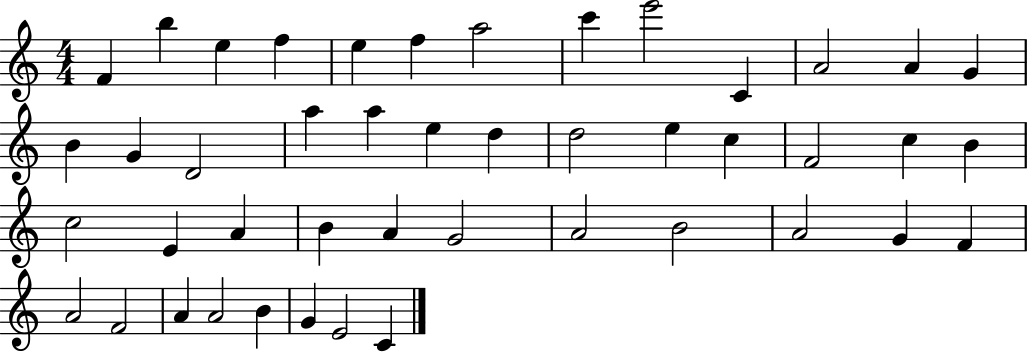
{
  \clef treble
  \numericTimeSignature
  \time 4/4
  \key c \major
  f'4 b''4 e''4 f''4 | e''4 f''4 a''2 | c'''4 e'''2 c'4 | a'2 a'4 g'4 | \break b'4 g'4 d'2 | a''4 a''4 e''4 d''4 | d''2 e''4 c''4 | f'2 c''4 b'4 | \break c''2 e'4 a'4 | b'4 a'4 g'2 | a'2 b'2 | a'2 g'4 f'4 | \break a'2 f'2 | a'4 a'2 b'4 | g'4 e'2 c'4 | \bar "|."
}